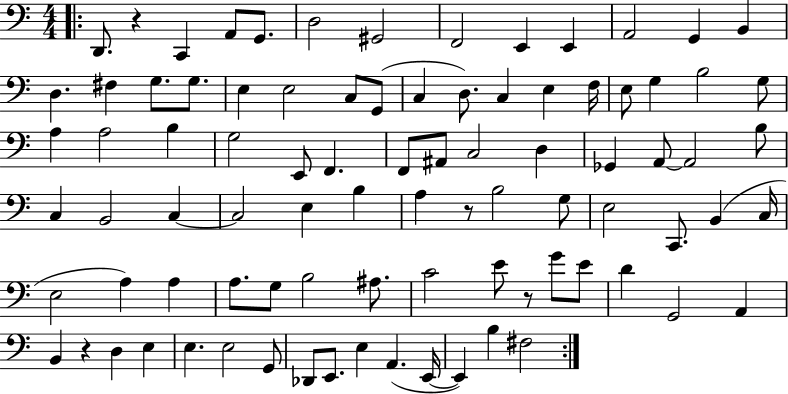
{
  \clef bass
  \numericTimeSignature
  \time 4/4
  \key c \major
  \repeat volta 2 { \bar ".|:" d,8. r4 c,4 a,8 g,8. | d2 gis,2 | f,2 e,4 e,4 | a,2 g,4 b,4 | \break d4. fis4 g8. g8. | e4 e2 c8 g,8( | c4 d8.) c4 e4 f16 | e8 g4 b2 g8 | \break a4 a2 b4 | g2 e,8 f,4. | f,8 ais,8 c2 d4 | ges,4 a,8~ a,2 b8 | \break c4 b,2 c4~ | c2 e4 b4 | a4 r8 b2 g8 | e2 c,8. b,4( c16 | \break e2 a4) a4 | a8. g8 b2 ais8. | c'2 e'8 r8 g'8 e'8 | d'4 g,2 a,4 | \break b,4 r4 d4 e4 | e4. e2 g,8 | des,8 e,8. e4 a,4.( e,16~ | e,4) b4 fis2 | \break }
}